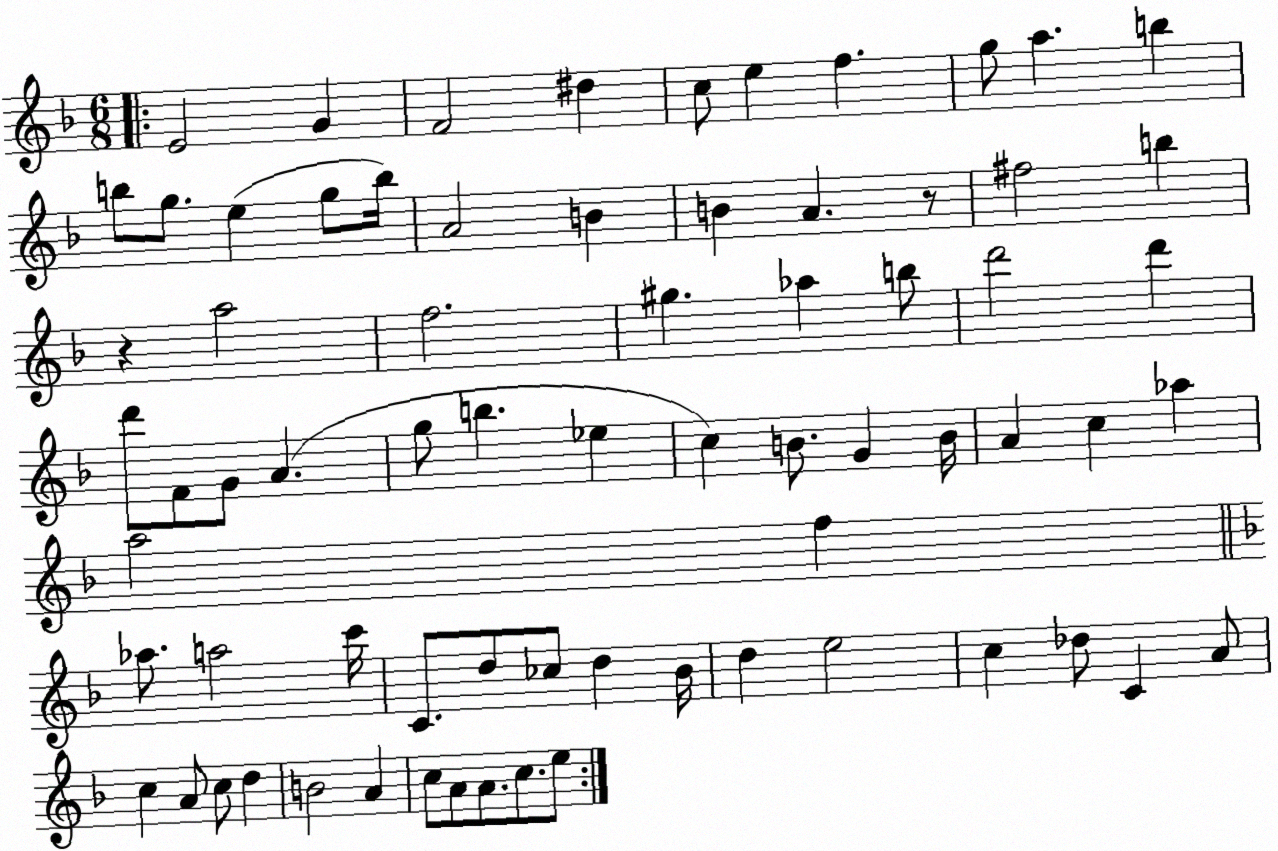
X:1
T:
M:6/8
L:1/8
K:F
|: E4 G2 | F4 ^d2 | c e2 f3 | g a3 =b2 |
=b g3/2 (e2 g =b/2) | A4 =B2 | =B2 A3 z | ^f4 =b2 |
z2 a4 | f6 | ^g3 _a2 =b | d'4 d'2 |
d' F G (A3 | g =b3 _e2 | c2) =B3/2 G2 =B/2 | A2 c2 _a2 |
a4 f2 ||
K:Dm
_a3/2 =a4 c'/2 | C3/2 d _c d2 B/2 | d2 e4 | c2 _d C2 A |
c2 A c d2 | =B4 A2 | c A A3/2 c3/2 e :|